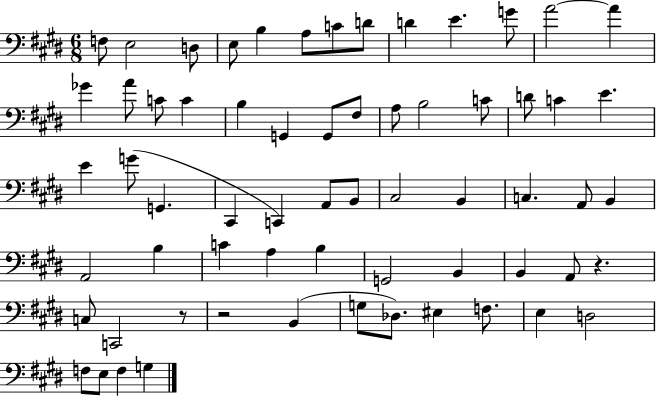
F3/e E3/h D3/e E3/e B3/q A3/e C4/e D4/e D4/q E4/q. G4/e A4/h A4/q Gb4/q A4/e C4/e C4/q B3/q G2/q G2/e F#3/e A3/e B3/h C4/e D4/e C4/q E4/q. E4/q G4/e G2/q. C#2/q C2/q A2/e B2/e C#3/h B2/q C3/q. A2/e B2/q A2/h B3/q C4/q A3/q B3/q G2/h B2/q B2/q A2/e R/q. C3/e C2/h R/e R/h B2/q G3/e Db3/e. E#3/q F3/e. E3/q D3/h F3/e E3/e F3/q G3/q